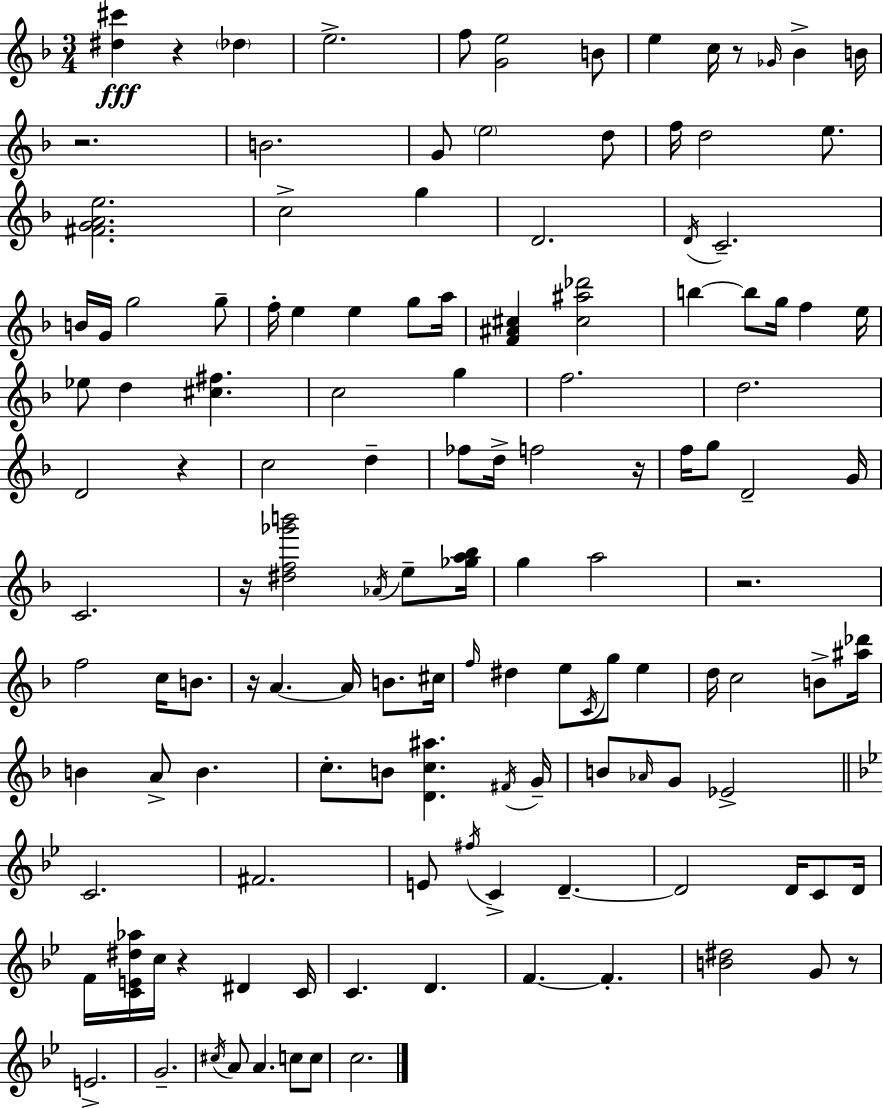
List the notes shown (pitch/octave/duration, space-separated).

[D#5,C#6]/q R/q Db5/q E5/h. F5/e [G4,E5]/h B4/e E5/q C5/s R/e {Gb4/s} Bb4/q B4/s R/h. B4/h. G4/e E5/h D5/e F5/s D5/h E5/e. [F#4,G4,A4,E5]/h. C5/h G5/q D4/h. {D4/s} C4/h. B4/s G4/s G5/h G5/e F5/s E5/q E5/q G5/e A5/s [F4,A#4,C#5]/q [C#5,A#5,Db6]/h B5/q B5/e G5/s F5/q E5/s Eb5/e D5/q [C#5,F#5]/q. C5/h G5/q F5/h. D5/h. D4/h R/q C5/h D5/q Fb5/e D5/s F5/h R/s F5/s G5/e D4/h G4/s C4/h. R/s [D#5,F5,Gb6,B6]/h {Ab4/s} E5/e [Gb5,A5,Bb5]/s G5/q A5/h R/h. F5/h C5/s B4/e. R/s A4/q. A4/s B4/e. C#5/s {F5/s} D#5/q E5/e {C4/s} G5/e E5/q D5/s C5/h B4/e [A#5,Db6]/s B4/q A4/e B4/q. C5/e. B4/e [D4,C5,A#5]/q. {F#4/s} G4/s B4/e {Ab4/s} G4/e Eb4/h C4/h. F#4/h. E4/e {F#5/s} C4/q D4/q. D4/h D4/s C4/e D4/s F4/s [C4,E4,D#5,Ab5]/s C5/s R/q D#4/q C4/s C4/q. D4/q. F4/q. F4/q. [B4,D#5]/h G4/e R/e E4/h. G4/h. {C#5/s} A4/e A4/q. C5/e C5/e C5/h.